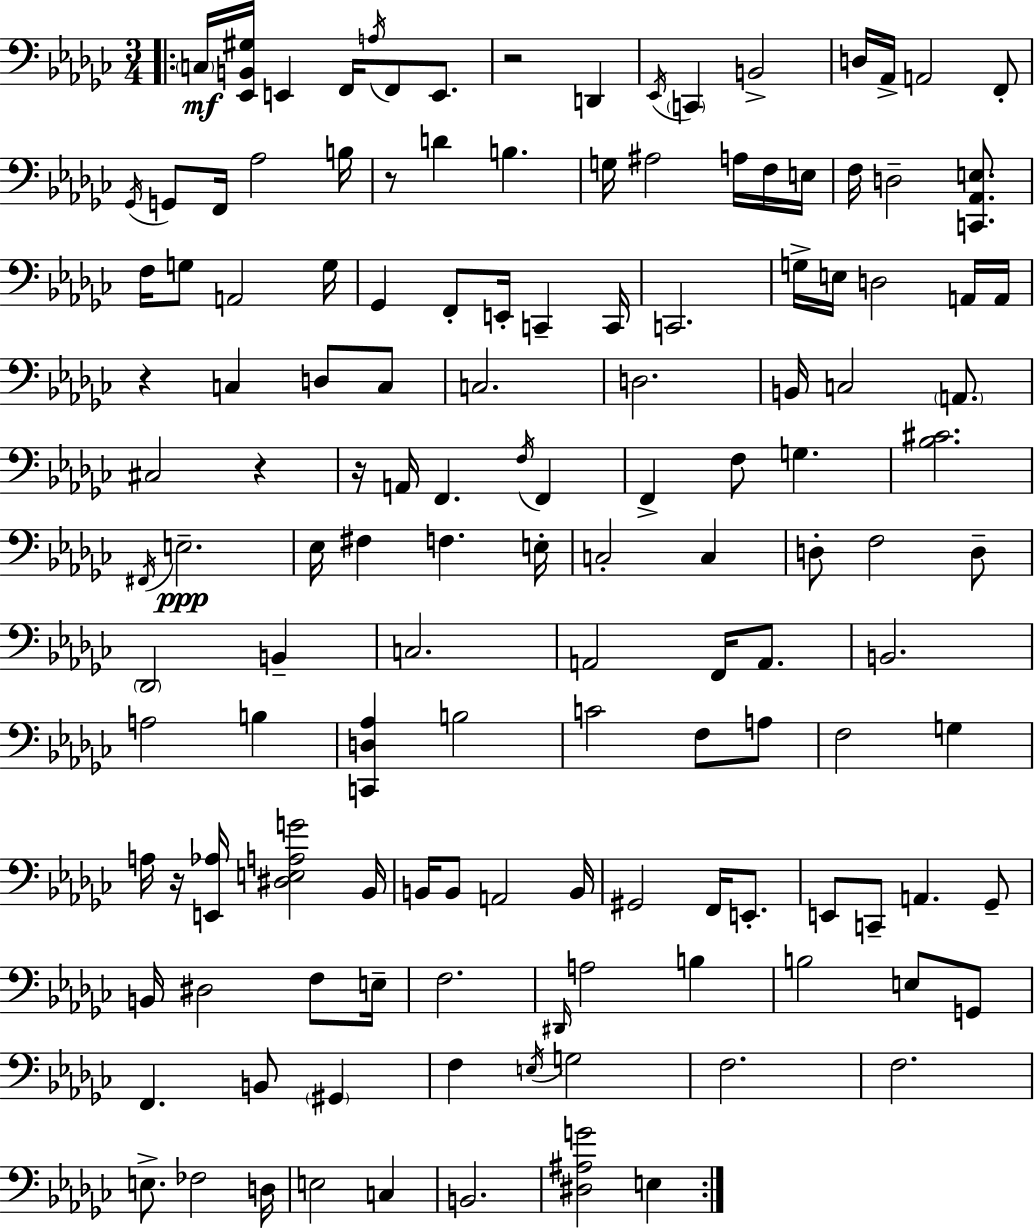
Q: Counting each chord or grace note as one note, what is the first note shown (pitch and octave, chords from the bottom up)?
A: C3